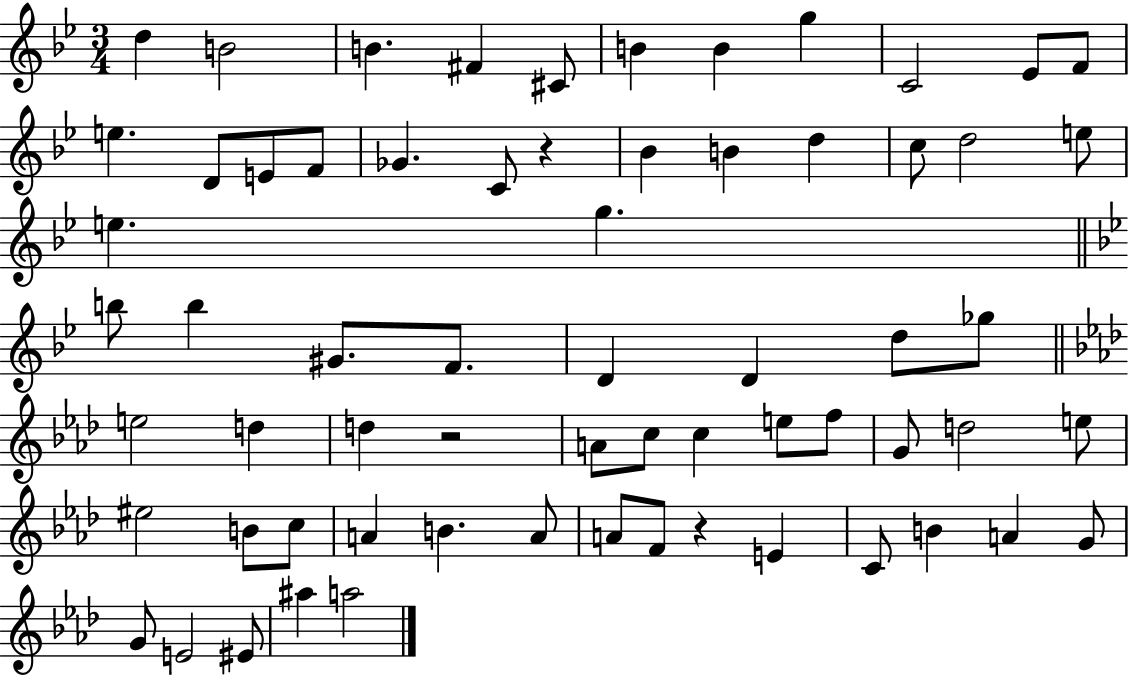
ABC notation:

X:1
T:
M:3/4
L:1/8
K:Bb
d2 =B4 | =B3 ^F2 ^C | =B2 =B2 g2 | C4 E F |
=e3 D =E F | _G3 C z2 | B2 =B2 d2 | c d4 =e |
=e3 g3 ||
K:Gm
=b =b2 ^G3/2 F3/2 | D2 D2 d _g ||
K:Ab
=e4 =d2 | =d2 z4 | =A c c2 =e f | G =d4 =e |
^e4 =B c | =A2 =B3 =A | =A F z2 =E2 | C =B2 =A2 G |
G =E4 ^E | ^a2 =a4 |]